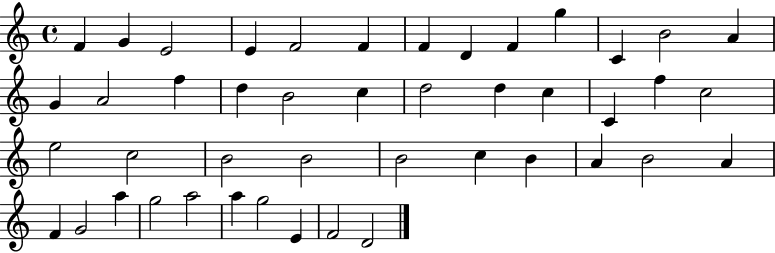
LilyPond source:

{
  \clef treble
  \time 4/4
  \defaultTimeSignature
  \key c \major
  f'4 g'4 e'2 | e'4 f'2 f'4 | f'4 d'4 f'4 g''4 | c'4 b'2 a'4 | \break g'4 a'2 f''4 | d''4 b'2 c''4 | d''2 d''4 c''4 | c'4 f''4 c''2 | \break e''2 c''2 | b'2 b'2 | b'2 c''4 b'4 | a'4 b'2 a'4 | \break f'4 g'2 a''4 | g''2 a''2 | a''4 g''2 e'4 | f'2 d'2 | \break \bar "|."
}